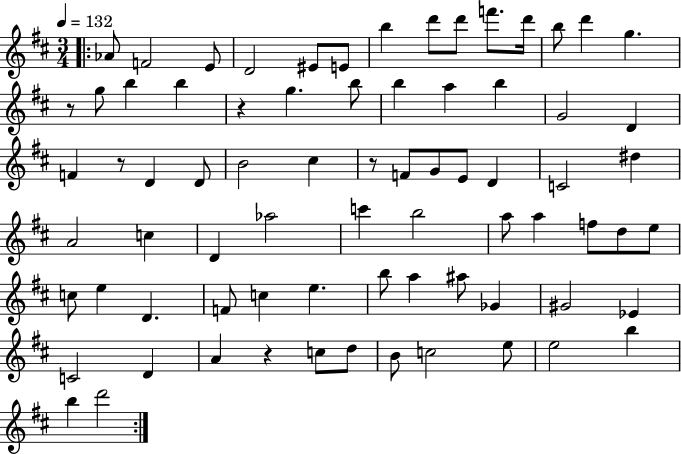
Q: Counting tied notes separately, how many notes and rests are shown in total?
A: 75